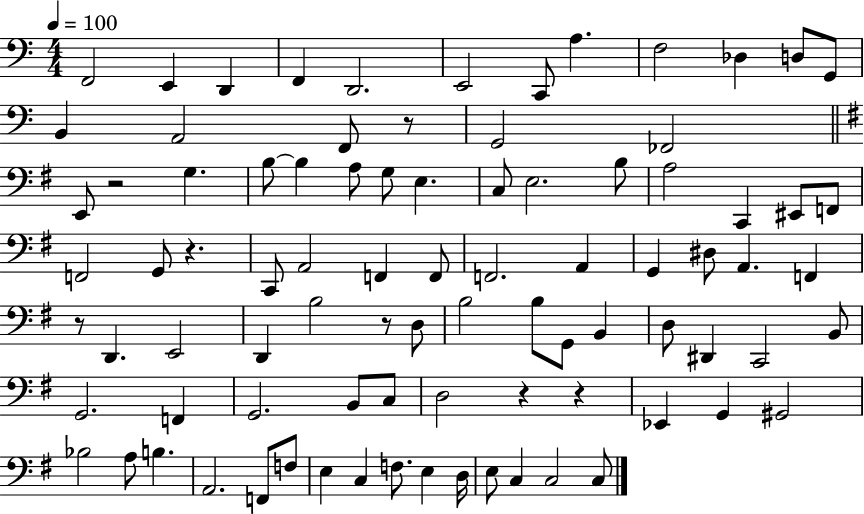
{
  \clef bass
  \numericTimeSignature
  \time 4/4
  \key c \major
  \tempo 4 = 100
  f,2 e,4 d,4 | f,4 d,2. | e,2 c,8 a4. | f2 des4 d8 g,8 | \break b,4 a,2 f,8 r8 | g,2 fes,2 | \bar "||" \break \key g \major e,8 r2 g4. | b8~ b4 a8 g8 e4. | c8 e2. b8 | a2 c,4 eis,8 f,8 | \break f,2 g,8 r4. | c,8 a,2 f,4 f,8 | f,2. a,4 | g,4 dis8 a,4. f,4 | \break r8 d,4. e,2 | d,4 b2 r8 d8 | b2 b8 g,8 b,4 | d8 dis,4 c,2 b,8 | \break g,2. f,4 | g,2. b,8 c8 | d2 r4 r4 | ees,4 g,4 gis,2 | \break bes2 a8 b4. | a,2. f,8 f8 | e4 c4 f8. e4 d16 | e8 c4 c2 c8 | \break \bar "|."
}